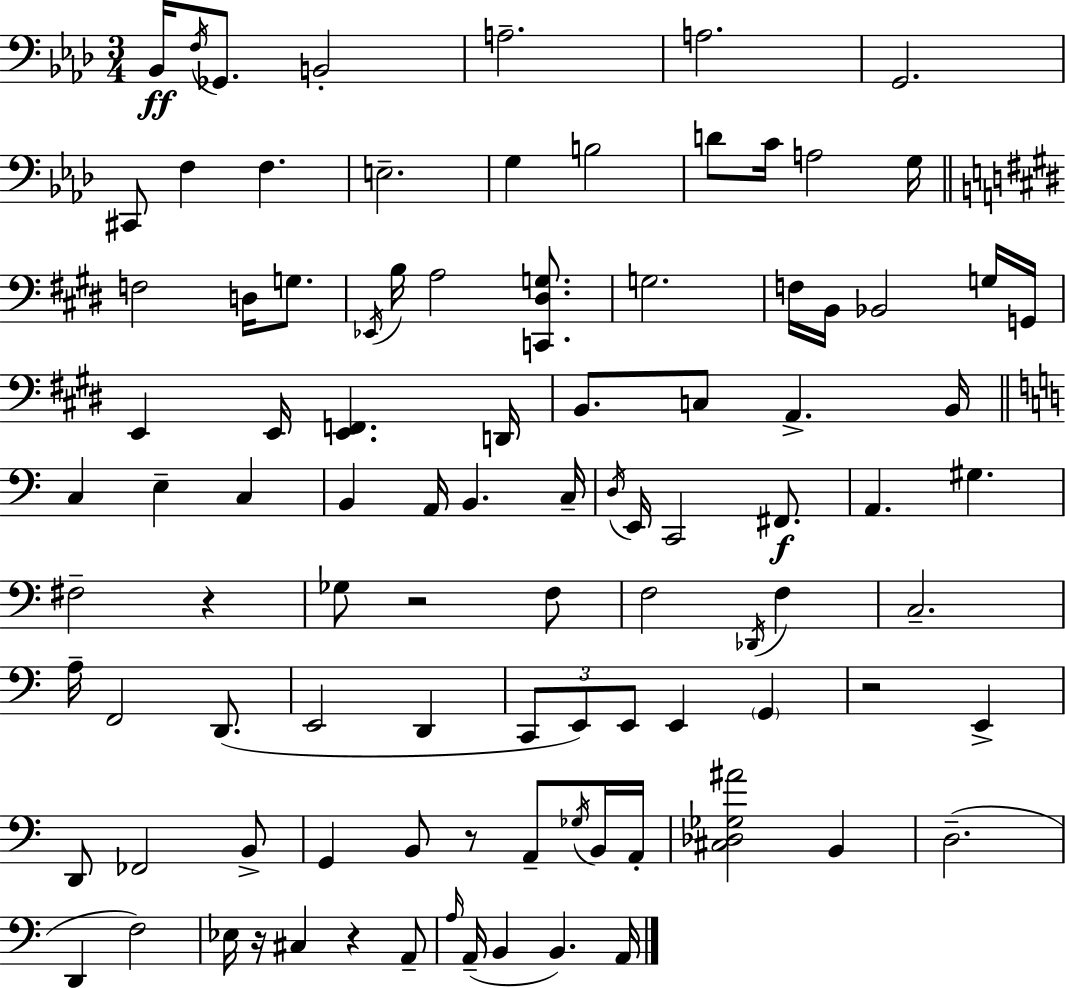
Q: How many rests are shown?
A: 6